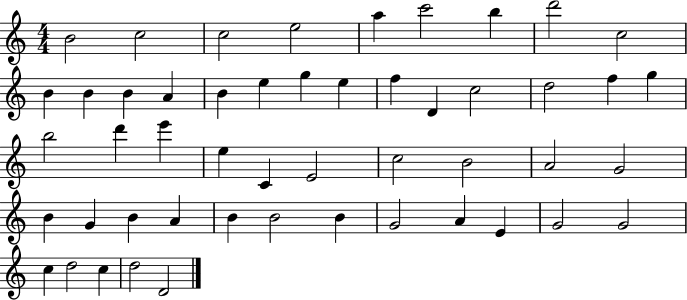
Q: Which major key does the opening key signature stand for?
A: C major